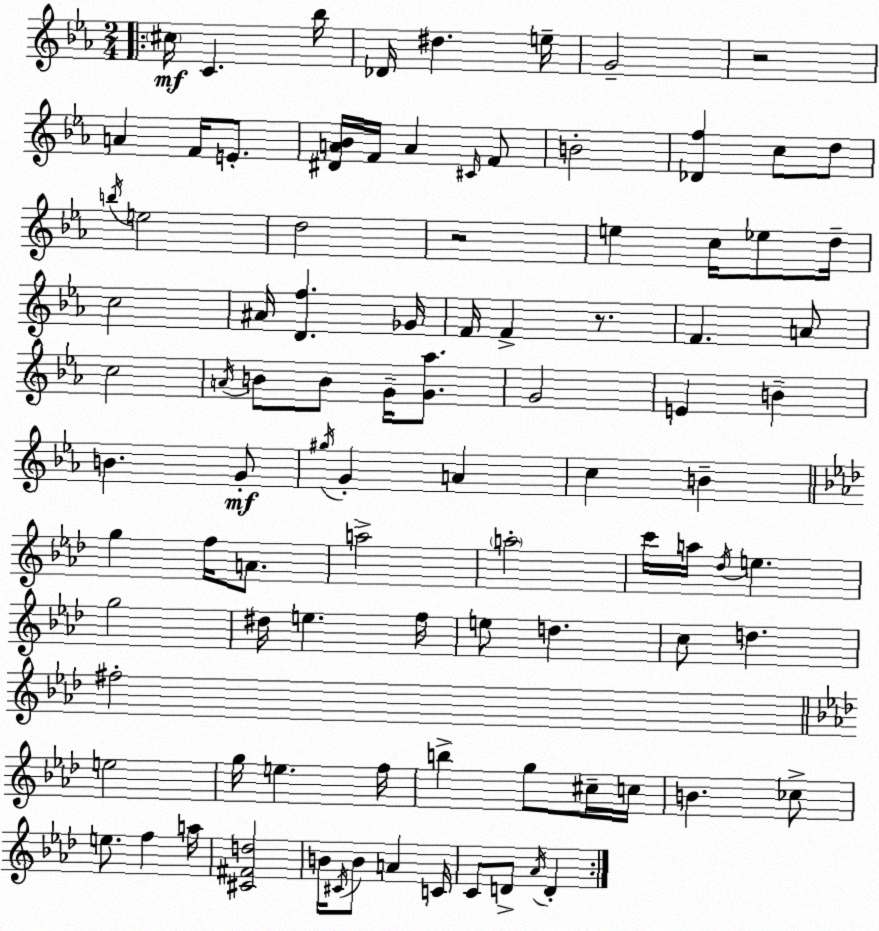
X:1
T:
M:2/4
L:1/8
K:Cm
|: !mf!^c/2 =C3 b/2 | _D/2 ^d3 !tenuto!=e/2 | !tenuto!G4 | z4 |
=A2 F/2 .=E3/2 | [^D=AB]/2 F/2 =A2 {^C/2} F | .=B4 | [_Df]2 c =d |
{/=b/2} =e4 | d4 | z4 | =e2 c/2 _e !tenuto!d/2 |
c4 | ^A/2 [Df]3 _G/2 | F/2 !accent!F2 z3/2 | F3 =A |
c4 | {/=A/2} =B =B !tenuto!G/2 [G_a]3/2 | G4 | =E2 !tenuto!=B2 |
=B3 !mf!.G | {/^g/2} .=G2 =A2 | c2 !tenuto!=B2 ||
K:Ab
g2 f/2 =A3/2 | !accent!=a4 | .=a4 | c'/2 =a/2 {/d/2} =e3 |
g4 | ^d/2 =e3 f/2 | =e =d3 | c =d3 |
.^f4 ||
K:Ab
=e4 | g/2 =e3 f/2 | !accent!=b2 g !tenuto!^c/2 =c/2 | =B3 !accent!_c |
=e3/2 f2 =a/2 | [^C^F=d]4 | =B/2 {/^C/2} =B =A2 =C/2 | C !accent!=D {/A/2} .=D2 :|